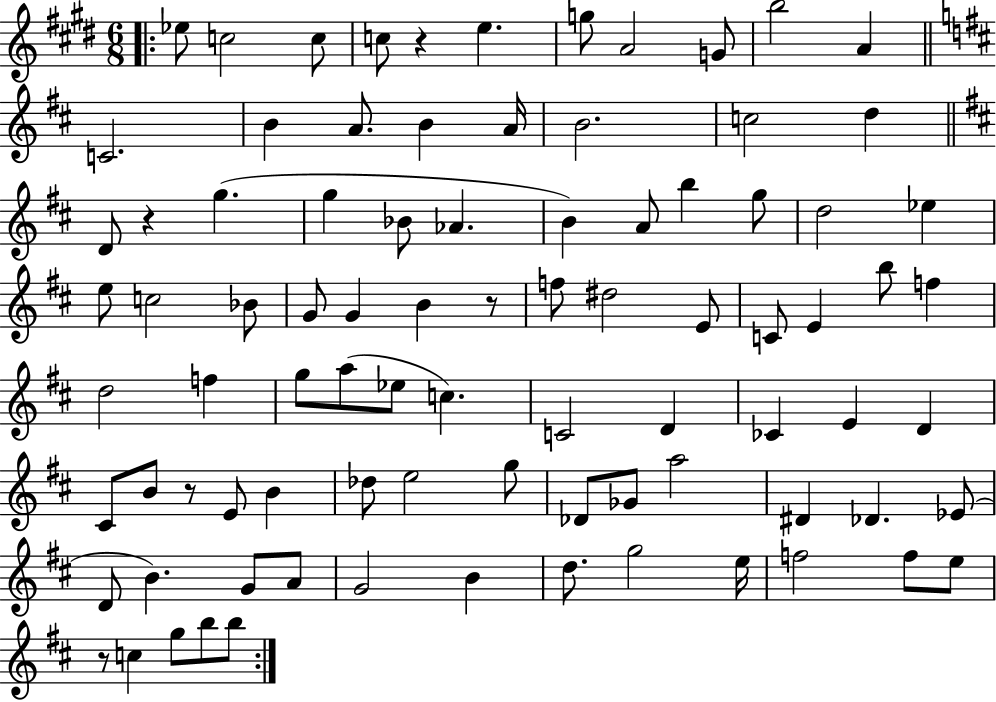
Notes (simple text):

Eb5/e C5/h C5/e C5/e R/q E5/q. G5/e A4/h G4/e B5/h A4/q C4/h. B4/q A4/e. B4/q A4/s B4/h. C5/h D5/q D4/e R/q G5/q. G5/q Bb4/e Ab4/q. B4/q A4/e B5/q G5/e D5/h Eb5/q E5/e C5/h Bb4/e G4/e G4/q B4/q R/e F5/e D#5/h E4/e C4/e E4/q B5/e F5/q D5/h F5/q G5/e A5/e Eb5/e C5/q. C4/h D4/q Cb4/q E4/q D4/q C#4/e B4/e R/e E4/e B4/q Db5/e E5/h G5/e Db4/e Gb4/e A5/h D#4/q Db4/q. Eb4/e D4/e B4/q. G4/e A4/e G4/h B4/q D5/e. G5/h E5/s F5/h F5/e E5/e R/e C5/q G5/e B5/e B5/e